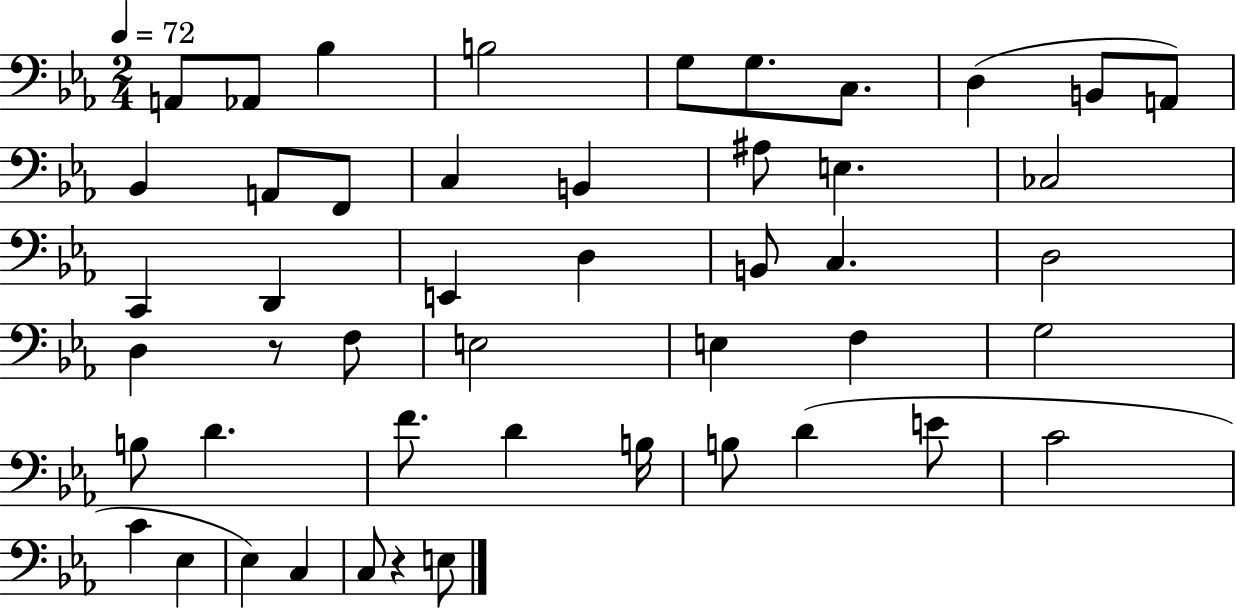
X:1
T:
M:2/4
L:1/8
Q:1/4=72
K:Eb clef=bass
=A,, _A,, B,2 | =B,4 | G, G,3/2 C,3/2 | (D,2 =B,, =A,,) |
B,,2 =A,, F,, | C,2 =B,,2 | ^A, =E,3 | _C,4 |
C,,2 D,,2 | =E,,2 D,2 | =B,, C,3 | D,4 |
D,2 z F, | =E,4 | =E,2 F,2 | G,4 |
=B, D3 | F3/2 D2 =B,/2 | =B, (D2 =E | C4 |
C2 E,2 | E,2) C,2 | C, z2 =E, |]